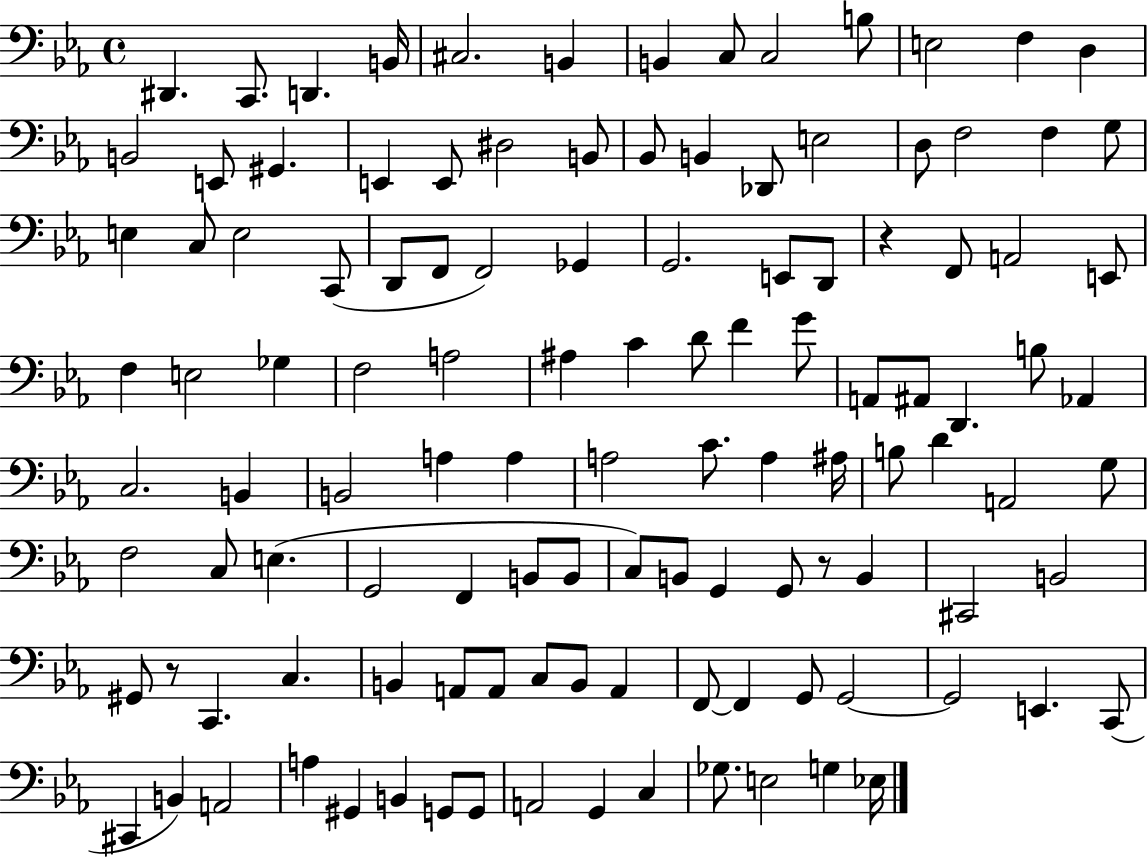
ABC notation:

X:1
T:
M:C
L:1/8
K:Eb clef=bass
^D,,3 C,,3/2 =D,,3 =B,,/2 | ^C,6 =B,,2 | =B,,2 C, C,4 =B, | =E,4 F,2 D,2 |
=B,,4 =E,, ^G,,3 | =E,,2 =E,, ^D,4 =B,, | B,, =B,,2 _D,, =E,4 | D, F,4 F,2 G, |
=E,2 C, =E,4 (C,, | D,, F,, F,,4) _G,,2 | G,,6 =E,, D,, | z2 F,, =A,,4 =E,, |
F,2 =E,4 _G,2 | F,4 =A,4 | ^A,2 C2 D F2 G | =A,, ^A,, D,,3 =B, _A,,2 |
C,6 =B,,2 | =B,,4 =A,2 =A,2 | =A,4 C3/2 =A,2 ^A,/2 | =B, D2 =A,,4 G, |
F,4 C, (=E,3 | G,,4 F,,2 =B,, =B,, | C,) =B,, G,,2 G,, z =B,,2 | ^C,,4 =B,,4 |
^G,, z C,,3 C,3 | =B,,2 =A,, =A,, C, =B,, =A,,2 | F,,- F,,2 G,, G,,4- | G,,4 =E,,3 (C,, |
^C,,2 =B,,2) =A,,4 | =A,2 ^G,,2 =B,,2 =G,, =G,, | =A,,4 G,,2 C,2 | _G,3/2 =E,4 =G,2 _E,/2 |]